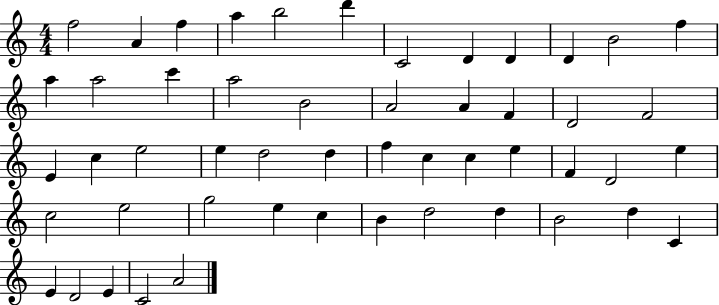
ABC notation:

X:1
T:
M:4/4
L:1/8
K:C
f4 A2 f2 | a2 b4 d'2 | C4 D2 D2 | D2 B4 f2 |
a2 a4 c'2 | a4 B4 | A4 A2 F2 | D4 F4 |
E2 c2 e4 | e2 d4 d2 | f2 c2 c2 e2 | F2 D4 e2 |
c4 e4 | g4 e2 c2 | B2 d4 d2 | B4 d2 C2 |
E2 D4 E2 | C4 A4 |]